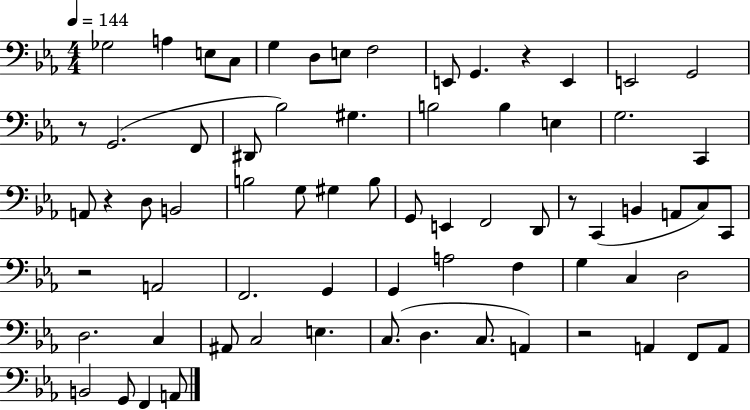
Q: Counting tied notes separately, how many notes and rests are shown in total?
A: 70